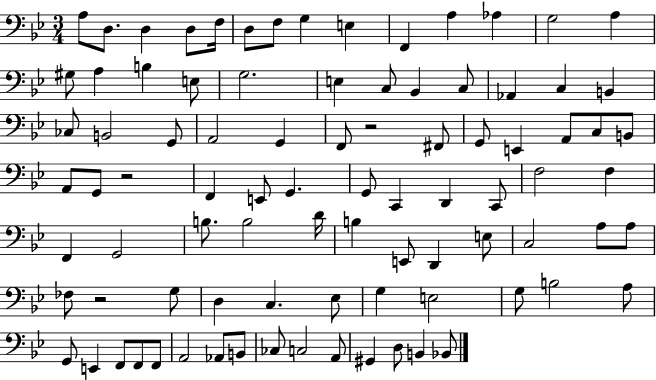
{
  \clef bass
  \numericTimeSignature
  \time 3/4
  \key bes \major
  a8 d8. d4 d8 f16 | d8 f8 g4 e4 | f,4 a4 aes4 | g2 a4 | \break gis8 a4 b4 e8 | g2. | e4 c8 bes,4 c8 | aes,4 c4 b,4 | \break ces8 b,2 g,8 | a,2 g,4 | f,8 r2 fis,8 | g,8 e,4 a,8 c8 b,8 | \break a,8 g,8 r2 | f,4 e,8 g,4. | g,8 c,4 d,4 c,8 | f2 f4 | \break f,4 g,2 | b8. b2 d'16 | b4 e,8 d,4 e8 | c2 a8 a8 | \break fes8 r2 g8 | d4 c4. ees8 | g4 e2 | g8 b2 a8 | \break g,8 e,4 f,8 f,8 f,8 | a,2 aes,8 b,8 | ces8 c2 a,8 | gis,4 d8 b,4 bes,8 | \break \bar "|."
}